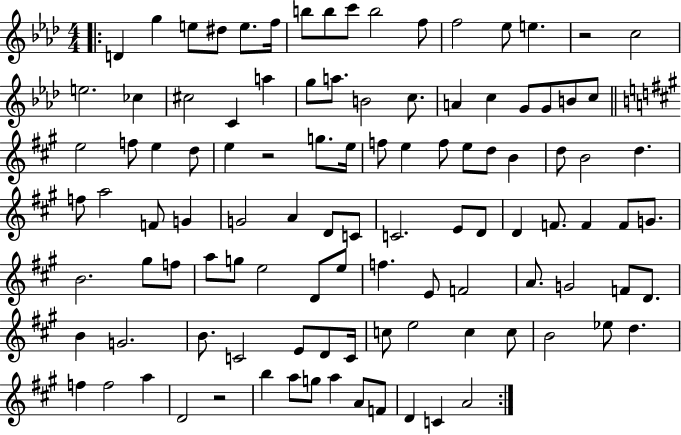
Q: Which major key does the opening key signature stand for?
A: Ab major